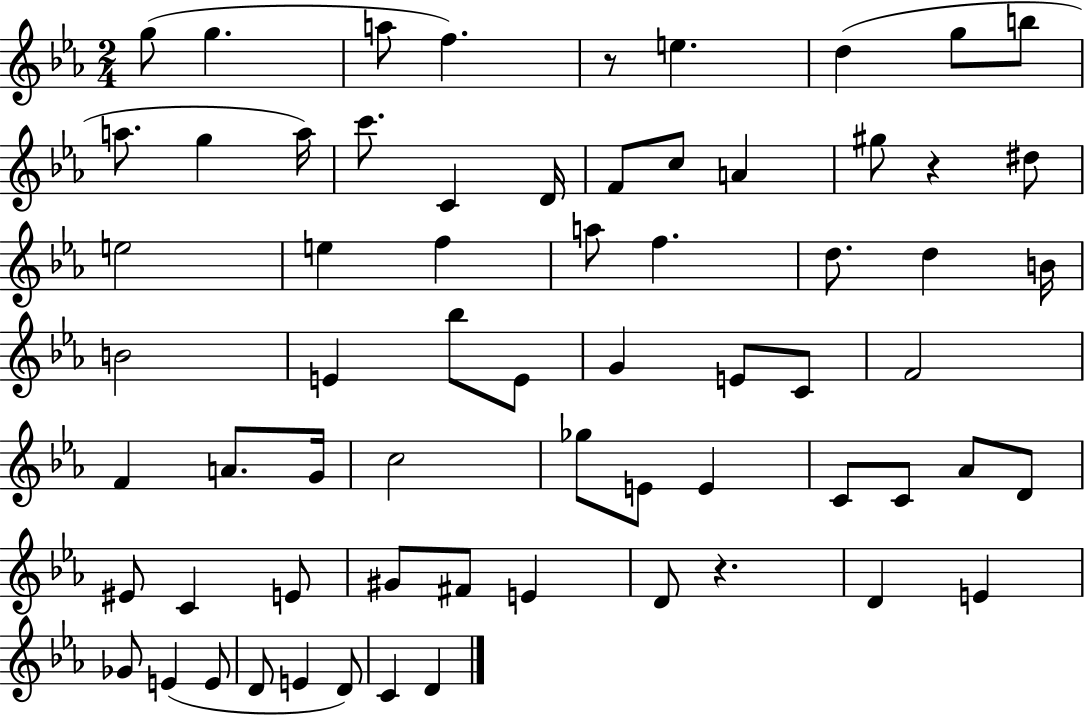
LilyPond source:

{
  \clef treble
  \numericTimeSignature
  \time 2/4
  \key ees \major
  g''8( g''4. | a''8 f''4.) | r8 e''4. | d''4( g''8 b''8 | \break a''8. g''4 a''16) | c'''8. c'4 d'16 | f'8 c''8 a'4 | gis''8 r4 dis''8 | \break e''2 | e''4 f''4 | a''8 f''4. | d''8. d''4 b'16 | \break b'2 | e'4 bes''8 e'8 | g'4 e'8 c'8 | f'2 | \break f'4 a'8. g'16 | c''2 | ges''8 e'8 e'4 | c'8 c'8 aes'8 d'8 | \break eis'8 c'4 e'8 | gis'8 fis'8 e'4 | d'8 r4. | d'4 e'4 | \break ges'8 e'4( e'8 | d'8 e'4 d'8) | c'4 d'4 | \bar "|."
}